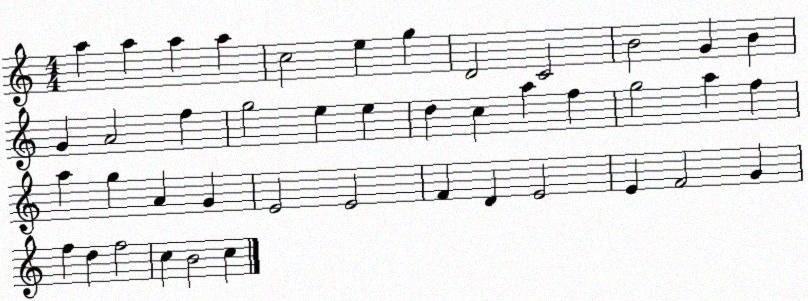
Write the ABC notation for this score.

X:1
T:
M:4/4
L:1/8
K:C
a2 a2 a2 a2 | c4 e2 g2 | D4 C4 | B4 G2 B2 |
G2 A4 f2 | g4 e2 e2 | d2 c2 a2 f2 | g4 a2 f2 |
a2 g2 A2 G2 | E4 E4 | F2 D2 E4 | E2 F4 G2 |
f2 d2 f4 | c2 B4 c2 |]